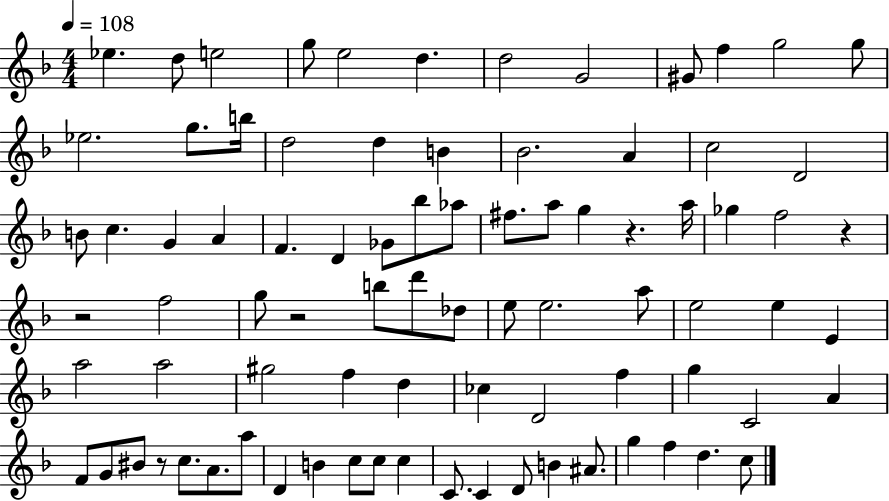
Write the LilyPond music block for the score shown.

{
  \clef treble
  \numericTimeSignature
  \time 4/4
  \key f \major
  \tempo 4 = 108
  ees''4. d''8 e''2 | g''8 e''2 d''4. | d''2 g'2 | gis'8 f''4 g''2 g''8 | \break ees''2. g''8. b''16 | d''2 d''4 b'4 | bes'2. a'4 | c''2 d'2 | \break b'8 c''4. g'4 a'4 | f'4. d'4 ges'8 bes''8 aes''8 | fis''8. a''8 g''4 r4. a''16 | ges''4 f''2 r4 | \break r2 f''2 | g''8 r2 b''8 d'''8 des''8 | e''8 e''2. a''8 | e''2 e''4 e'4 | \break a''2 a''2 | gis''2 f''4 d''4 | ces''4 d'2 f''4 | g''4 c'2 a'4 | \break f'8 g'8 bis'8 r8 c''8. a'8. a''8 | d'4 b'4 c''8 c''8 c''4 | c'8. c'4 d'8 b'4 ais'8. | g''4 f''4 d''4. c''8 | \break \bar "|."
}